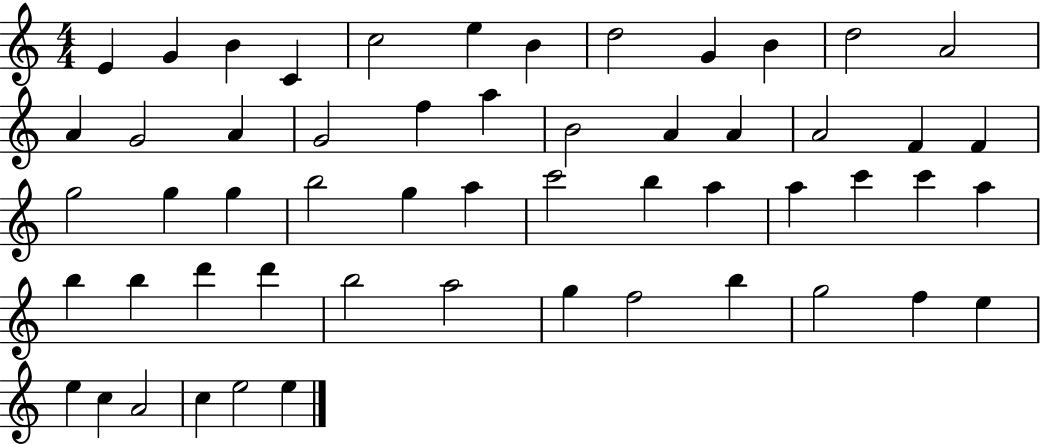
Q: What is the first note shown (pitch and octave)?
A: E4